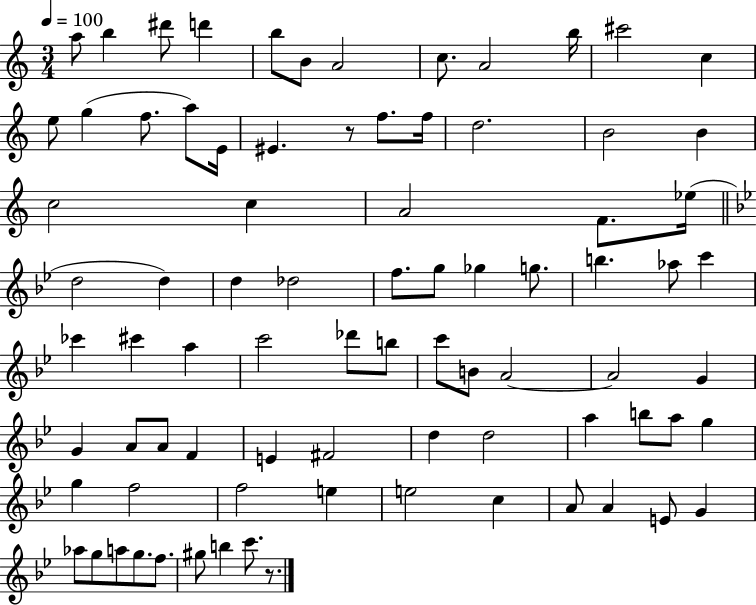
A5/e B5/q D#6/e D6/q B5/e B4/e A4/h C5/e. A4/h B5/s C#6/h C5/q E5/e G5/q F5/e. A5/e E4/s E#4/q. R/e F5/e. F5/s D5/h. B4/h B4/q C5/h C5/q A4/h F4/e. Eb5/s D5/h D5/q D5/q Db5/h F5/e. G5/e Gb5/q G5/e. B5/q. Ab5/e C6/q Cb6/q C#6/q A5/q C6/h Db6/e B5/e C6/e B4/e A4/h A4/h G4/q G4/q A4/e A4/e F4/q E4/q F#4/h D5/q D5/h A5/q B5/e A5/e G5/q G5/q F5/h F5/h E5/q E5/h C5/q A4/e A4/q E4/e G4/q Ab5/e G5/e A5/e G5/e. F5/e. G#5/e B5/q C6/e. R/e.